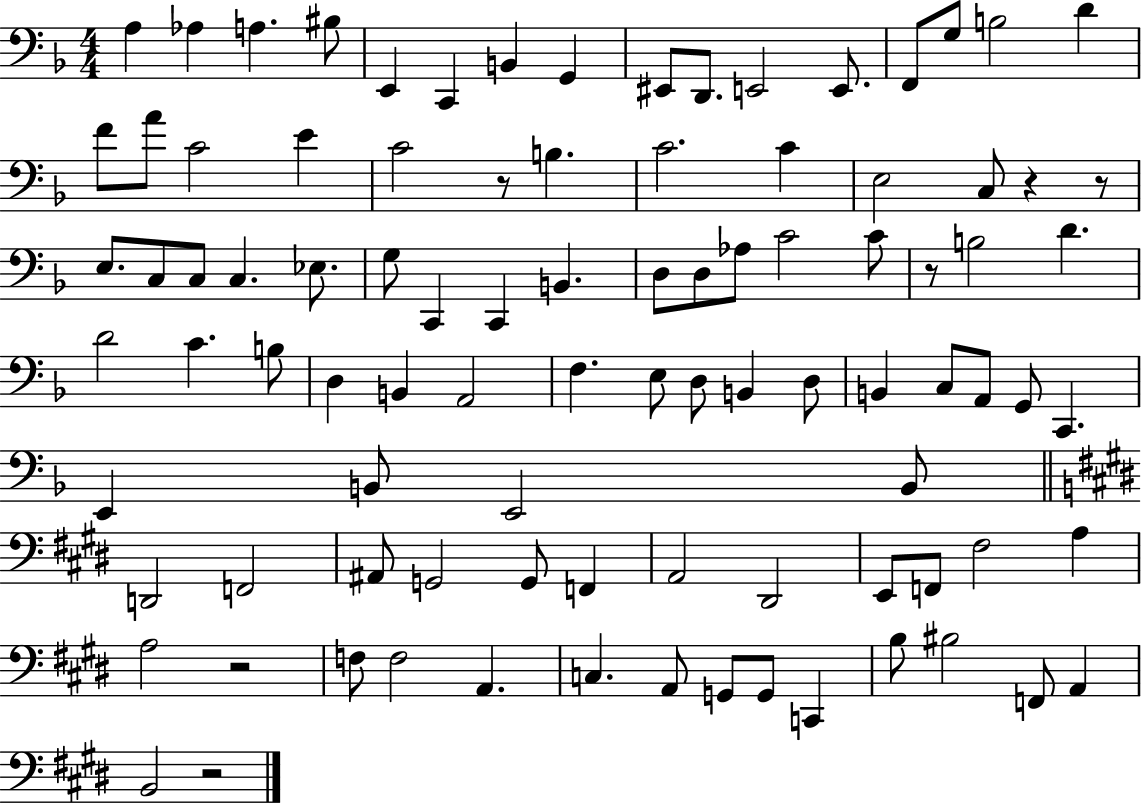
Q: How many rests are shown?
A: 6